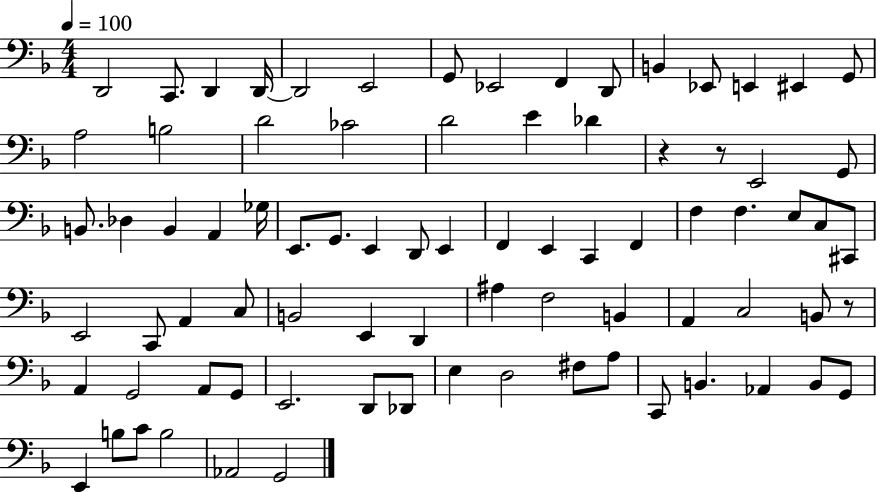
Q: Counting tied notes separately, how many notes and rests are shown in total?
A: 81